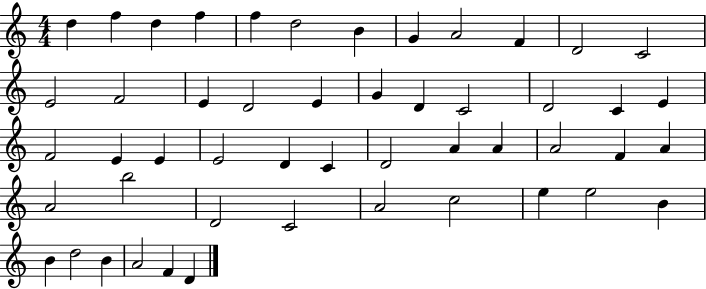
D5/q F5/q D5/q F5/q F5/q D5/h B4/q G4/q A4/h F4/q D4/h C4/h E4/h F4/h E4/q D4/h E4/q G4/q D4/q C4/h D4/h C4/q E4/q F4/h E4/q E4/q E4/h D4/q C4/q D4/h A4/q A4/q A4/h F4/q A4/q A4/h B5/h D4/h C4/h A4/h C5/h E5/q E5/h B4/q B4/q D5/h B4/q A4/h F4/q D4/q